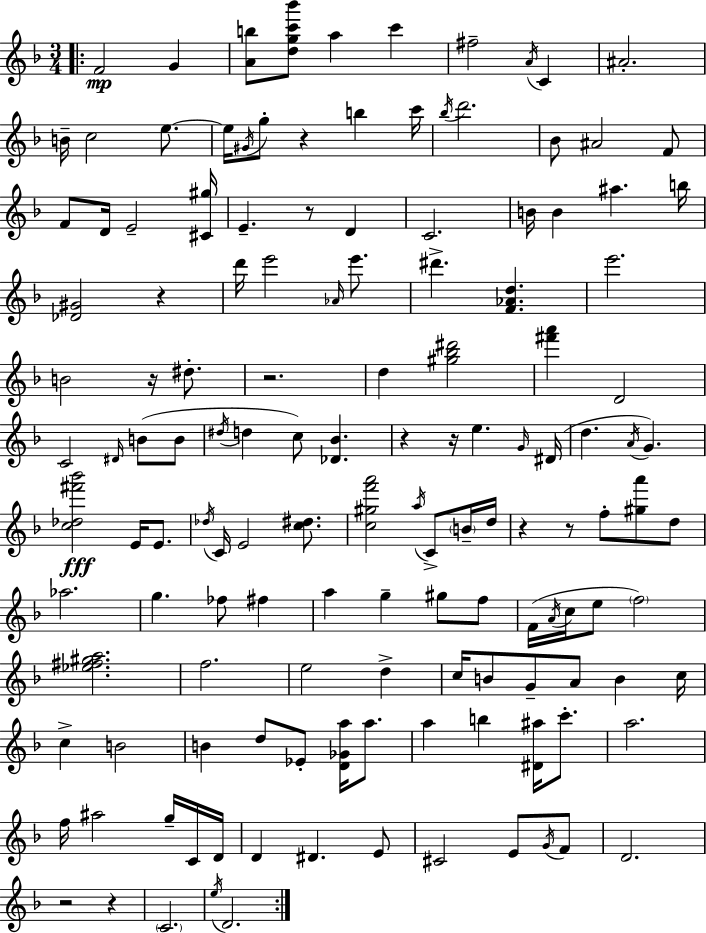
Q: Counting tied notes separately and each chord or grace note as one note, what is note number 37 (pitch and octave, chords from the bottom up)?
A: E6